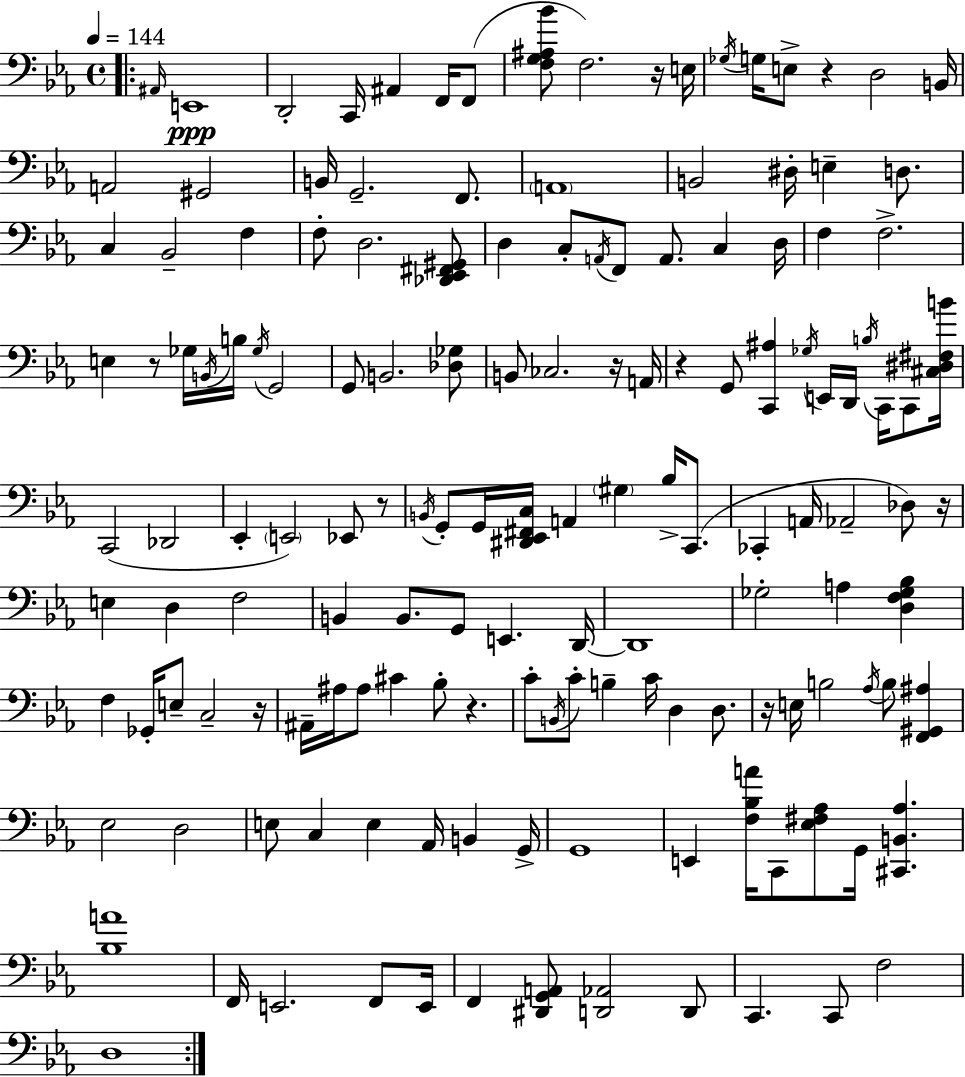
{A#2/s} E2/w D2/h C2/s A#2/q F2/s F2/e [F3,G3,A#3,Bb4]/e F3/h. R/s E3/s {Gb3/s} G3/s E3/e R/q D3/h B2/s A2/h G#2/h B2/s G2/h. F2/e. A2/w B2/h D#3/s E3/q D3/e. C3/q Bb2/h F3/q F3/e D3/h. [Db2,Eb2,F#2,G#2]/e D3/q C3/e {A2/s} F2/e A2/e. C3/q D3/s F3/q F3/h. E3/q R/e Gb3/s {B2/s} B3/s {Gb3/s} G2/h G2/e B2/h. [Db3,Gb3]/e B2/e Cb3/h. R/s A2/s R/q G2/e [C2,A#3]/q {Gb3/s} E2/s D2/s {B3/s} C2/s C2/e [C#3,D#3,F#3,B4]/s C2/h Db2/h Eb2/q E2/h Eb2/e R/e {B2/s} G2/e G2/s [D#2,Eb2,F#2,C3]/s A2/q G#3/q Bb3/s C2/e. Cb2/q A2/s Ab2/h Db3/e R/s E3/q D3/q F3/h B2/q B2/e. G2/e E2/q. D2/s D2/w Gb3/h A3/q [D3,F3,Gb3,Bb3]/q F3/q Gb2/s E3/e C3/h R/s A#2/s A#3/s A#3/e C#4/q Bb3/e R/q. C4/e {B2/s} C4/e B3/q C4/s D3/q D3/e. R/s E3/s B3/h {Ab3/s} B3/e [F2,G#2,A#3]/q Eb3/h D3/h E3/e C3/q E3/q Ab2/s B2/q G2/s G2/w E2/q [F3,Bb3,A4]/s C2/e [Eb3,F#3,Ab3]/e G2/s [C#2,B2,Ab3]/q. [Bb3,A4]/w F2/s E2/h. F2/e E2/s F2/q [D#2,G2,A2]/e [D2,Ab2]/h D2/e C2/q. C2/e F3/h D3/w